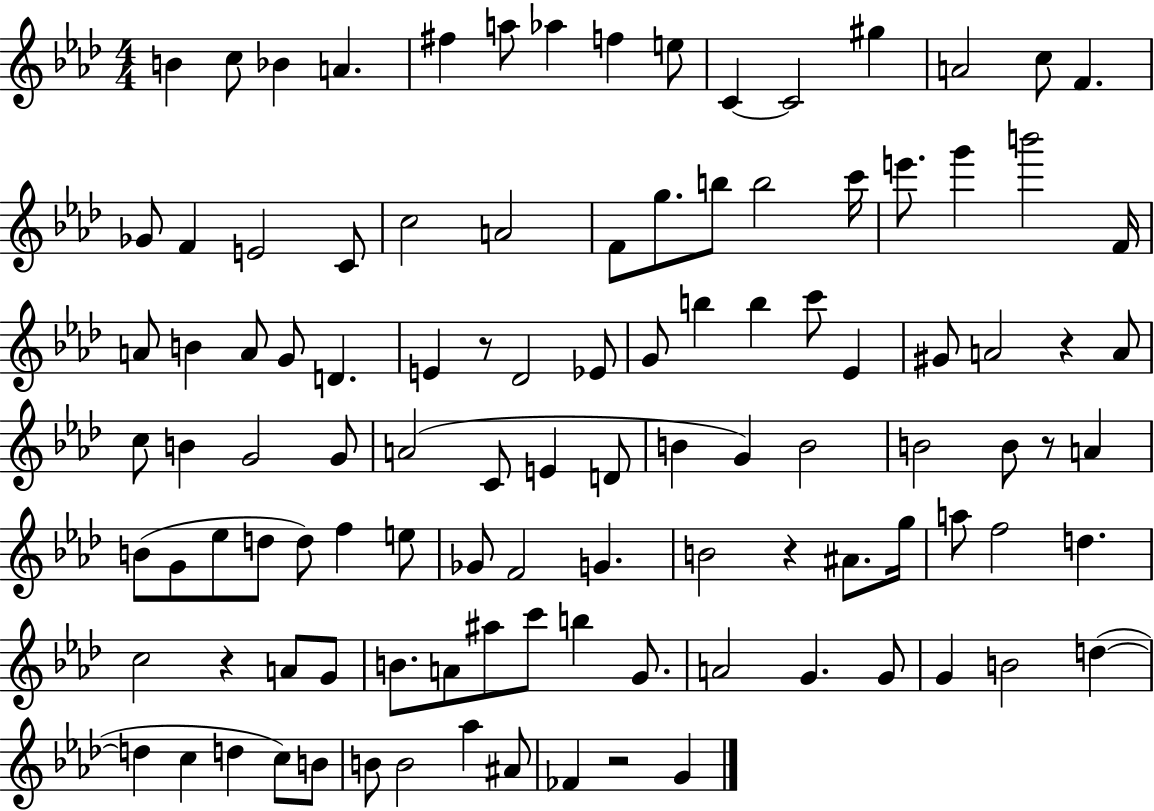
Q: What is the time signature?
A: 4/4